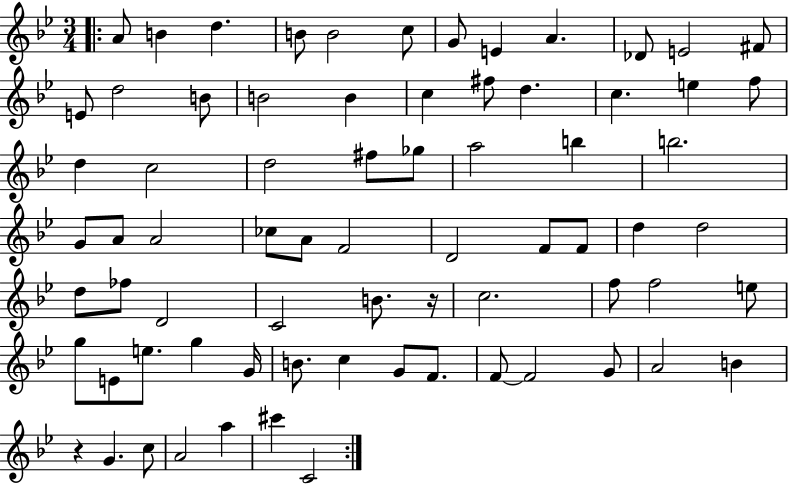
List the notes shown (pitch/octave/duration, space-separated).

A4/e B4/q D5/q. B4/e B4/h C5/e G4/e E4/q A4/q. Db4/e E4/h F#4/e E4/e D5/h B4/e B4/h B4/q C5/q F#5/e D5/q. C5/q. E5/q F5/e D5/q C5/h D5/h F#5/e Gb5/e A5/h B5/q B5/h. G4/e A4/e A4/h Cb5/e A4/e F4/h D4/h F4/e F4/e D5/q D5/h D5/e Fb5/e D4/h C4/h B4/e. R/s C5/h. F5/e F5/h E5/e G5/e E4/e E5/e. G5/q G4/s B4/e. C5/q G4/e F4/e. F4/e F4/h G4/e A4/h B4/q R/q G4/q. C5/e A4/h A5/q C#6/q C4/h